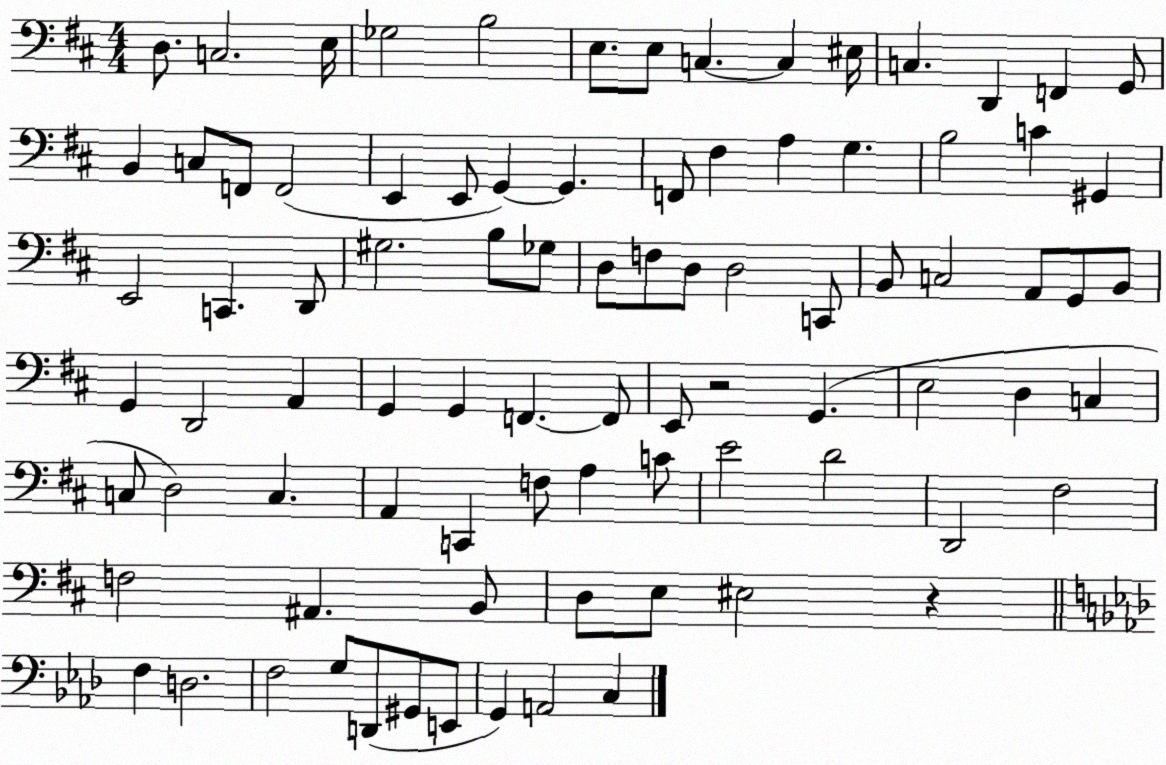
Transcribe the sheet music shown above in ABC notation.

X:1
T:
M:4/4
L:1/8
K:D clef=bass
D,3/2 =C,6 E,/2 | _G,4 B,4 | E,3/2 E, =C,3- =C,2 ^E,/2 | =C,3 D,,2 =F,,2 G,, |
B,,2 =C, =F,, (=F,,4 | E,,2 E,, G,,2-) G,,3 | =F,, ^F,2 A,2 G,3 | B,4 =C2 ^G,,2 |
E,,4 =C,,3 D,, | ^G,6 B, _G, | D, =F, D, D,4 =C,, | B,, =C,4 A,, G,, B,, |
G,,2 D,,4 A,,2 | G,,2 G,,2 =F,,3- =F,, | E,, z4 (G,,3 | E,4 D,2 =C,2 |
=C, D,4) =C,3 | A,,2 =C,,2 =F, A,2 =C | E4 D4 | D,,4 F,4 |
=F,4 ^A,,3 B,, | D, E, ^E,4 z2 ||
K:Fm clef=bass
F,2 =D,6 | F,4 G, (=D,, ^G,, =E,, | G,,2) =A,,4 C,2 |]